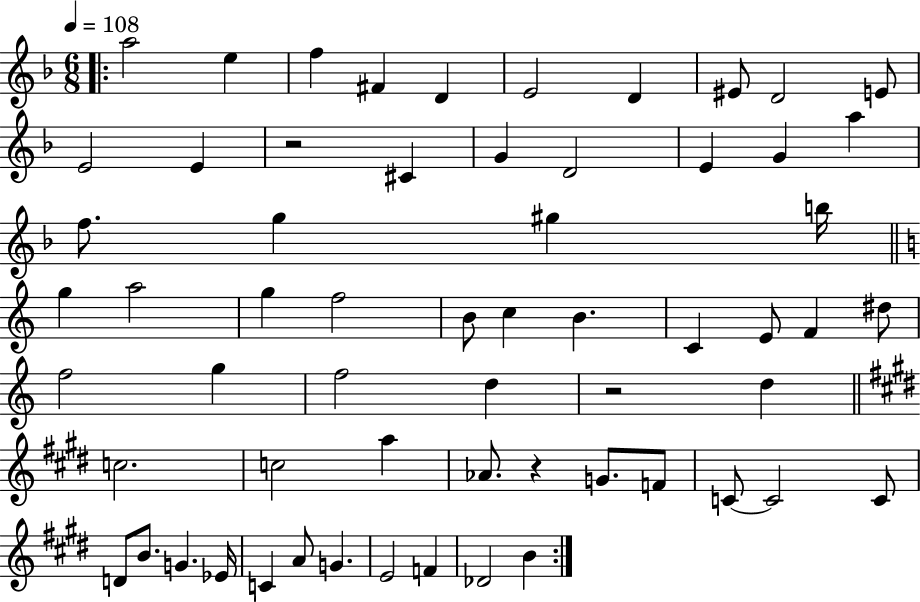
{
  \clef treble
  \numericTimeSignature
  \time 6/8
  \key f \major
  \tempo 4 = 108
  \repeat volta 2 { \bar ".|:" a''2 e''4 | f''4 fis'4 d'4 | e'2 d'4 | eis'8 d'2 e'8 | \break e'2 e'4 | r2 cis'4 | g'4 d'2 | e'4 g'4 a''4 | \break f''8. g''4 gis''4 b''16 | \bar "||" \break \key c \major g''4 a''2 | g''4 f''2 | b'8 c''4 b'4. | c'4 e'8 f'4 dis''8 | \break f''2 g''4 | f''2 d''4 | r2 d''4 | \bar "||" \break \key e \major c''2. | c''2 a''4 | aes'8. r4 g'8. f'8 | c'8~ c'2 c'8 | \break d'8 b'8. g'4. ees'16 | c'4 a'8 g'4. | e'2 f'4 | des'2 b'4 | \break }
}